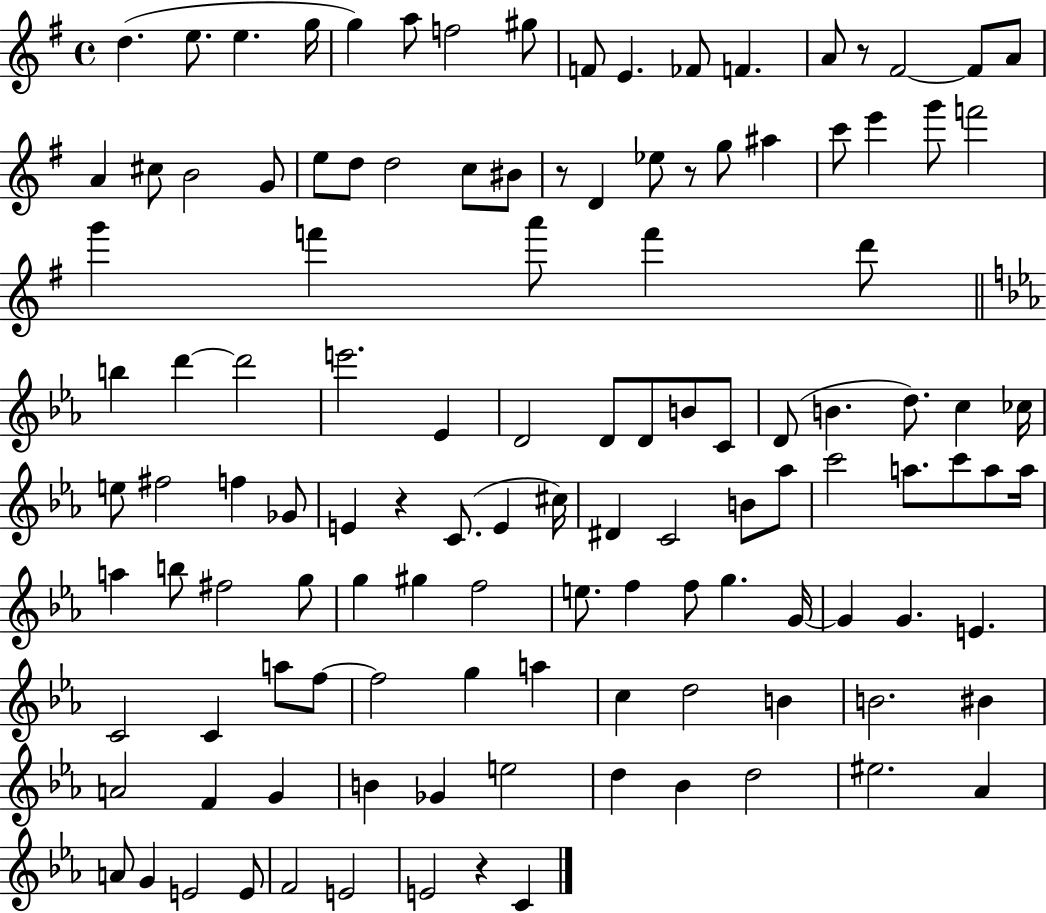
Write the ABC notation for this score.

X:1
T:
M:C
L:1/8
K:G
(d3 e3/2 e3 g/2 | g2) a =f4 ^g | =F E3 _F =F3 | A z F4- F A |
A2 ^c B4 G | e d d4 c ^B | z D2 _e z g ^a2 | c' e'2 g' =f'4 |
g'2 =f'2 a' =f'2 d' ||
K:Eb
=b2 d'2- d'4 | =e'6 _E2 | D4 D D =B C | (D =B3 d3/2) c2 _c/2 |
=e ^f4 =f2 _G | =E2 z2 (C3/2 =E2 ^c/2) | ^D2 C4 =B a | c'4 =a3/2 c' =a =a/2 |
=a2 =b ^f4 g | g2 ^g2 f4 | =e3/2 f2 f g3 G/2- | G2 G3 =E3 |
C4 C2 =a f- | f4 g2 =a2 | c2 d4 =B2 | =B6 ^B2 |
=A4 F2 G2 | =B2 _G2 =e4 | d2 B2 d4 | ^e6 A2 |
=A G2 =E4 =E | F4 =E4 | =E4 z2 C2 |]